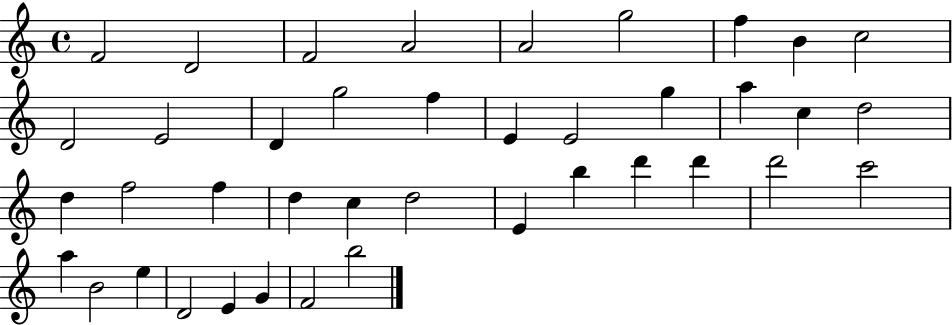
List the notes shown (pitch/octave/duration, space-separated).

F4/h D4/h F4/h A4/h A4/h G5/h F5/q B4/q C5/h D4/h E4/h D4/q G5/h F5/q E4/q E4/h G5/q A5/q C5/q D5/h D5/q F5/h F5/q D5/q C5/q D5/h E4/q B5/q D6/q D6/q D6/h C6/h A5/q B4/h E5/q D4/h E4/q G4/q F4/h B5/h